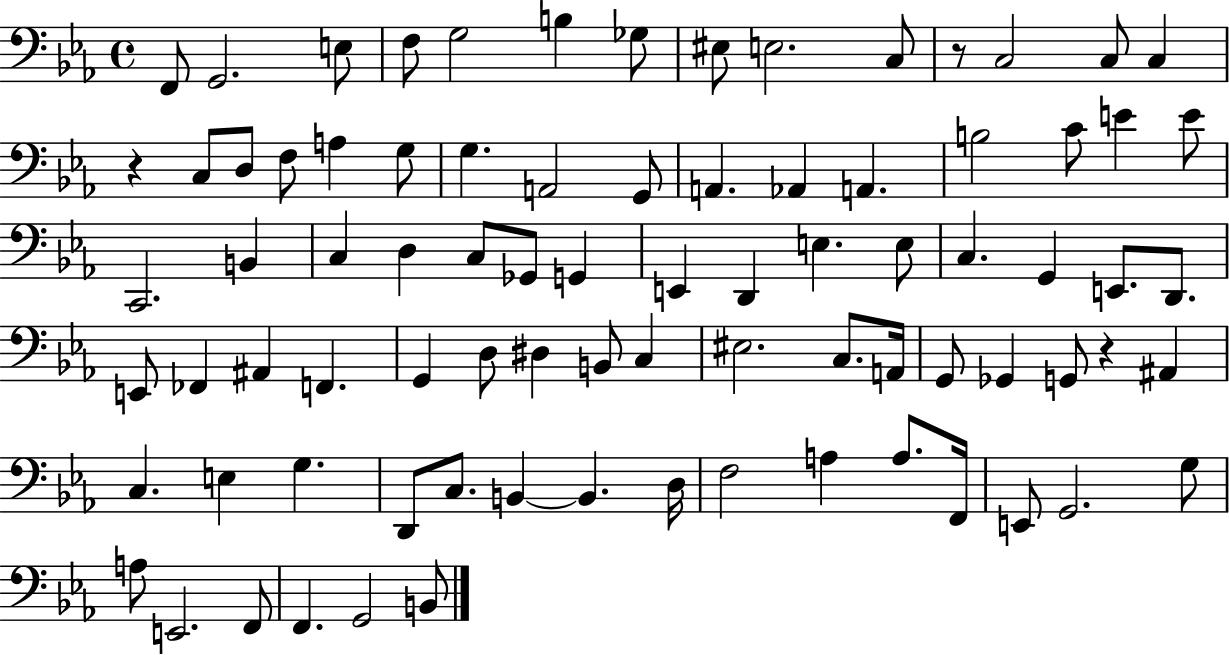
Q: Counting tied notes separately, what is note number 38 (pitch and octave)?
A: E3